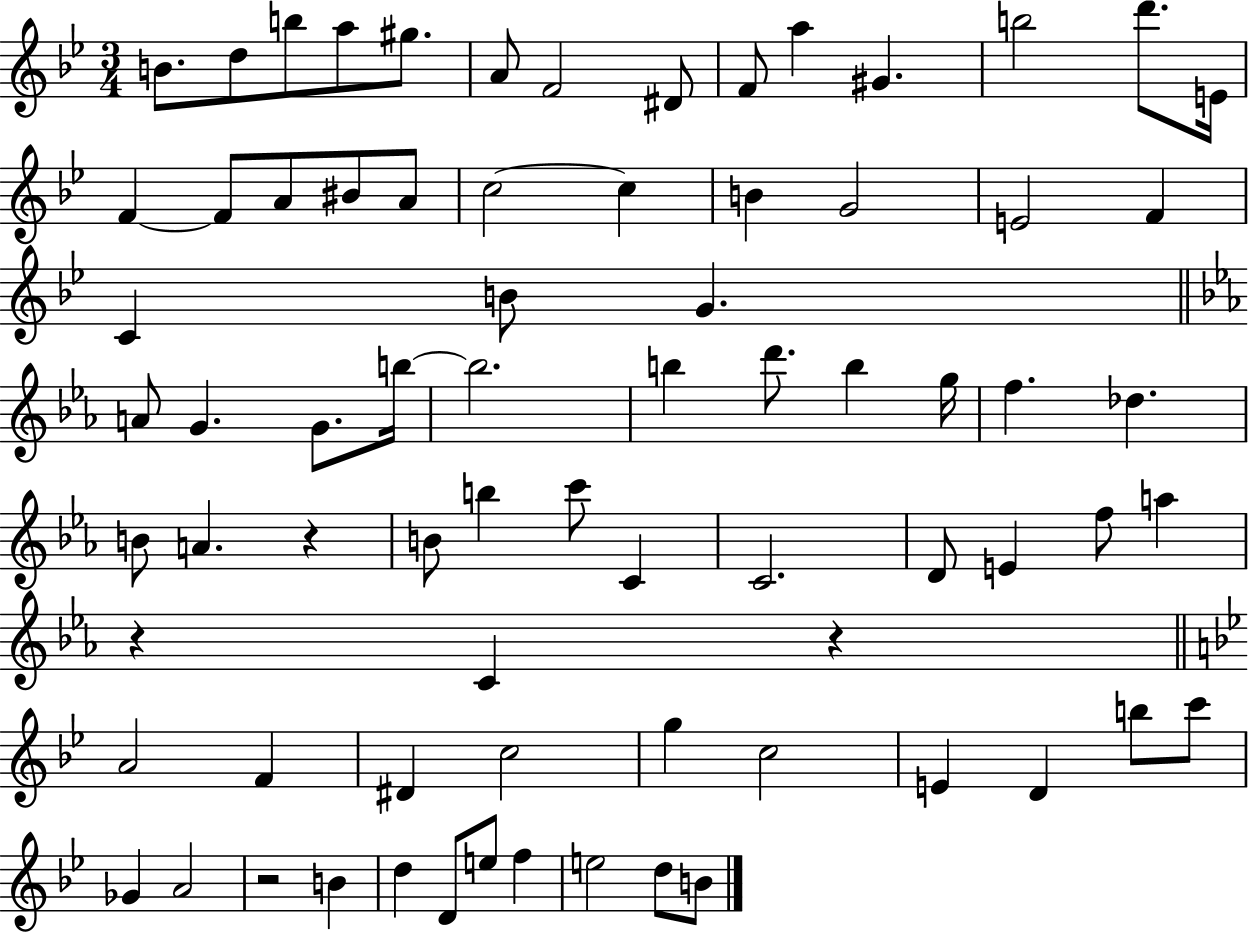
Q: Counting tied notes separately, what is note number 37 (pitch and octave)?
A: G5